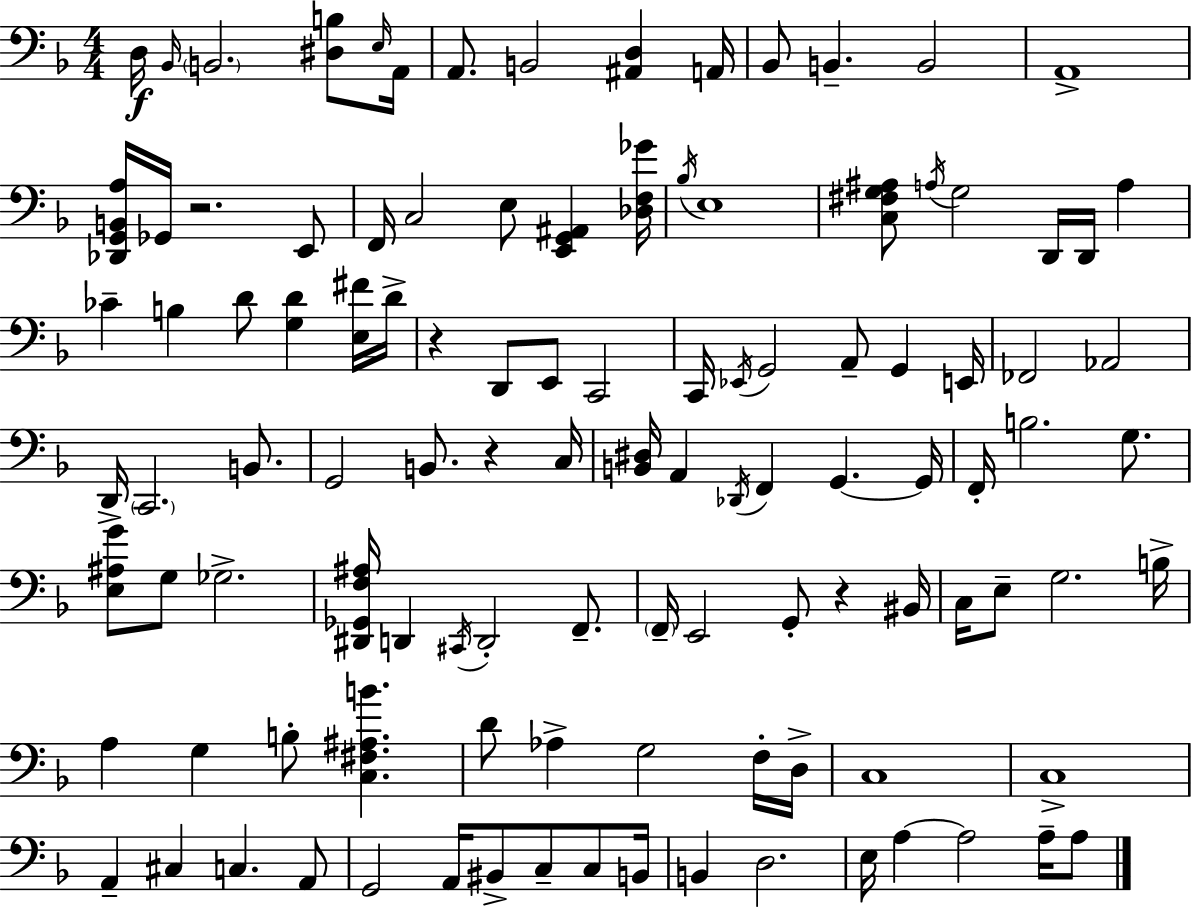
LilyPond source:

{
  \clef bass
  \numericTimeSignature
  \time 4/4
  \key d \minor
  d16\f \grace { bes,16 } \parenthesize b,2. <dis b>8 \grace { e16 } a,16 | a,8. b,2 <ais, d>4 a,16 | bes,8 b,4.-- b,2 | a,1-> | \break <des, g, b, a>16 ges,16 r2. e,8 | f,16 c2 e8 <e, g, ais,>4 <des f ges'>16 | \acciaccatura { bes16 } e1 | <c fis g ais>8 \acciaccatura { a16 } g2 d,16 d,16 a4 | \break ces'4-- b4 d'8 <g d'>4 <e fis'>16 d'16-> | r4 d,8 e,8 c,2 | c,16 \acciaccatura { ees,16 } g,2 a,8-- g,4 e,16 | fes,2 aes,2 | \break d,16-> \parenthesize c,2. b,8. | g,2 b,8. r4 c16 | <b, dis>16 a,4 \acciaccatura { des,16 } f,4 g,4.~ g,16 | f,16-. b2. g8. | \break <e ais g'>8 g8 ges2.-> | <dis, ges, f ais>16 d,4 \acciaccatura { cis,16 } d,2-. f,8.-- | \parenthesize f,16-- e,2 g,8-. r4 bis,16 | c16 e8-- g2. b16-> | \break a4 g4 b8-. <c fis ais b'>4. | d'8 aes4-> g2 f16-. d16-> | c1 | c1-> | \break a,4-- cis4 c4. a,8 | g,2 a,16 bis,8-> c8-- c8 b,16 | b,4 d2. | e16 a4~ a2 a16-- a8 | \break \bar "|."
}